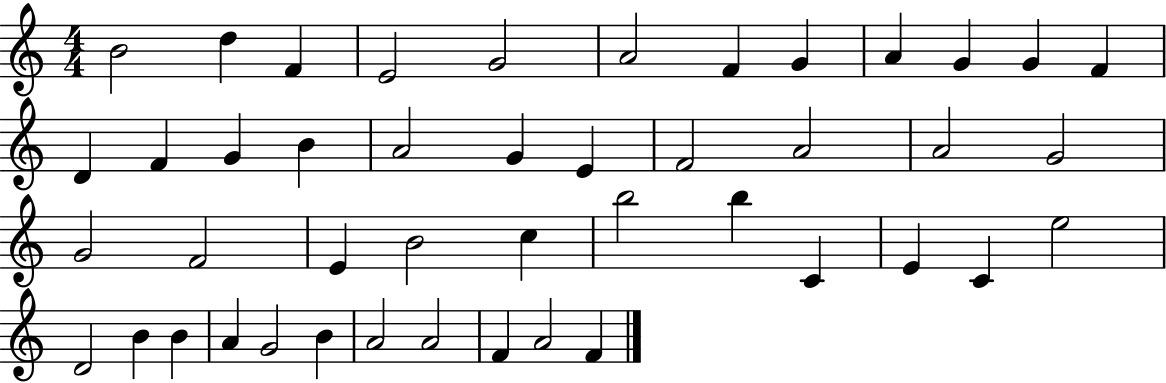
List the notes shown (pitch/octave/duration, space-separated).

B4/h D5/q F4/q E4/h G4/h A4/h F4/q G4/q A4/q G4/q G4/q F4/q D4/q F4/q G4/q B4/q A4/h G4/q E4/q F4/h A4/h A4/h G4/h G4/h F4/h E4/q B4/h C5/q B5/h B5/q C4/q E4/q C4/q E5/h D4/h B4/q B4/q A4/q G4/h B4/q A4/h A4/h F4/q A4/h F4/q